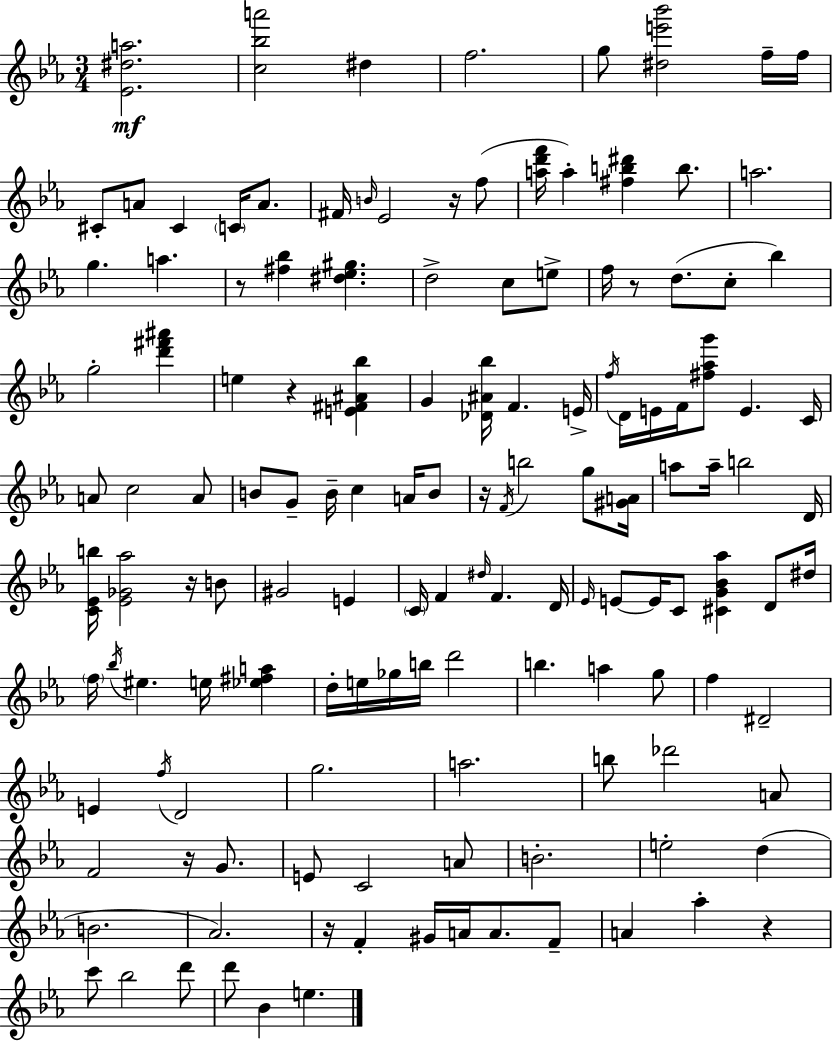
[Eb4,D#5,A5]/h. [C5,Bb5,A6]/h D#5/q F5/h. G5/e [D#5,E6,Bb6]/h F5/s F5/s C#4/e A4/e C#4/q C4/s A4/e. F#4/s {B4/s} Eb4/h R/s F5/e [A5,D6,F6]/s A5/q [F#5,B5,D#6]/q B5/e. A5/h. G5/q. A5/q. R/e [F#5,Bb5]/q [D#5,Eb5,G#5]/q. D5/h C5/e E5/e F5/s R/e D5/e. C5/e Bb5/q G5/h [D6,F#6,A#6]/q E5/q R/q [E4,F#4,A#4,Bb5]/q G4/q [Db4,A#4,Bb5]/s F4/q. E4/s {F5/s} D4/s E4/s F4/s [F#5,Ab5,G6]/e E4/q. C4/s A4/e C5/h A4/e B4/e G4/e B4/s C5/q A4/s B4/e R/s {F4/s} B5/h G5/e [G#4,A4]/s A5/e A5/s B5/h D4/s [C4,Eb4,B5]/s [Eb4,Gb4,Ab5]/h R/s B4/e G#4/h E4/q C4/s F4/q {D#5/s} F4/q. D4/s {Eb4/s} E4/e E4/s C4/e [C#4,G4,Bb4,Ab5]/q D4/e D#5/s F5/s {Bb5/s} E#5/q. E5/s [Eb5,F#5,A5]/q D5/s E5/s Gb5/s B5/s D6/h B5/q. A5/q G5/e F5/q D#4/h E4/q {F5/s} D4/h G5/h. A5/h. B5/e Db6/h A4/e F4/h R/s G4/e. E4/e C4/h A4/e B4/h. E5/h D5/q B4/h. Ab4/h. R/s F4/q G#4/s A4/s A4/e. F4/e A4/q Ab5/q R/q C6/e Bb5/h D6/e D6/e Bb4/q E5/q.